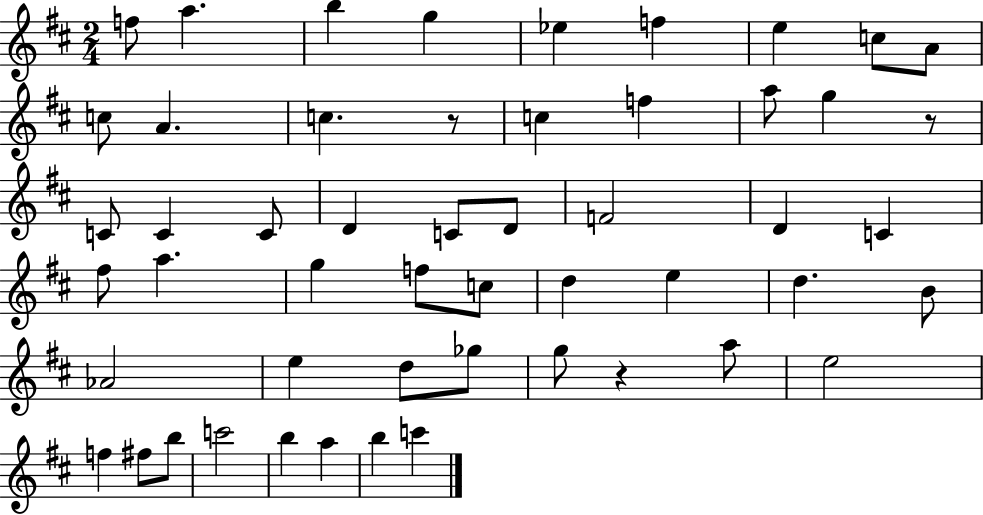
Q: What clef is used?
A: treble